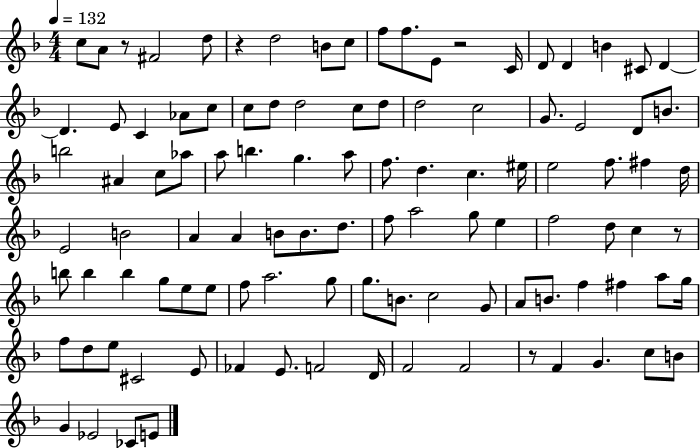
C5/e A4/e R/e F#4/h D5/e R/q D5/h B4/e C5/e F5/e F5/e. E4/e R/h C4/s D4/e D4/q B4/q C#4/e D4/q D4/q. E4/e C4/q Ab4/e C5/e C5/e D5/e D5/h C5/e D5/e D5/h C5/h G4/e. E4/h D4/e B4/e. B5/h A#4/q C5/e Ab5/e A5/e B5/q. G5/q. A5/e F5/e. D5/q. C5/q. E#5/s E5/h F5/e. F#5/q D5/s E4/h B4/h A4/q A4/q B4/e B4/e. D5/e. F5/e A5/h G5/e E5/q F5/h D5/e C5/q R/e B5/e B5/q B5/q G5/e E5/e E5/e F5/e A5/h. G5/e G5/e. B4/e. C5/h G4/e A4/e B4/e. F5/q F#5/q A5/e G5/s F5/e D5/e E5/e C#4/h E4/e Fb4/q E4/e. F4/h D4/s F4/h F4/h R/e F4/q G4/q. C5/e B4/e G4/q Eb4/h Cb4/e E4/e